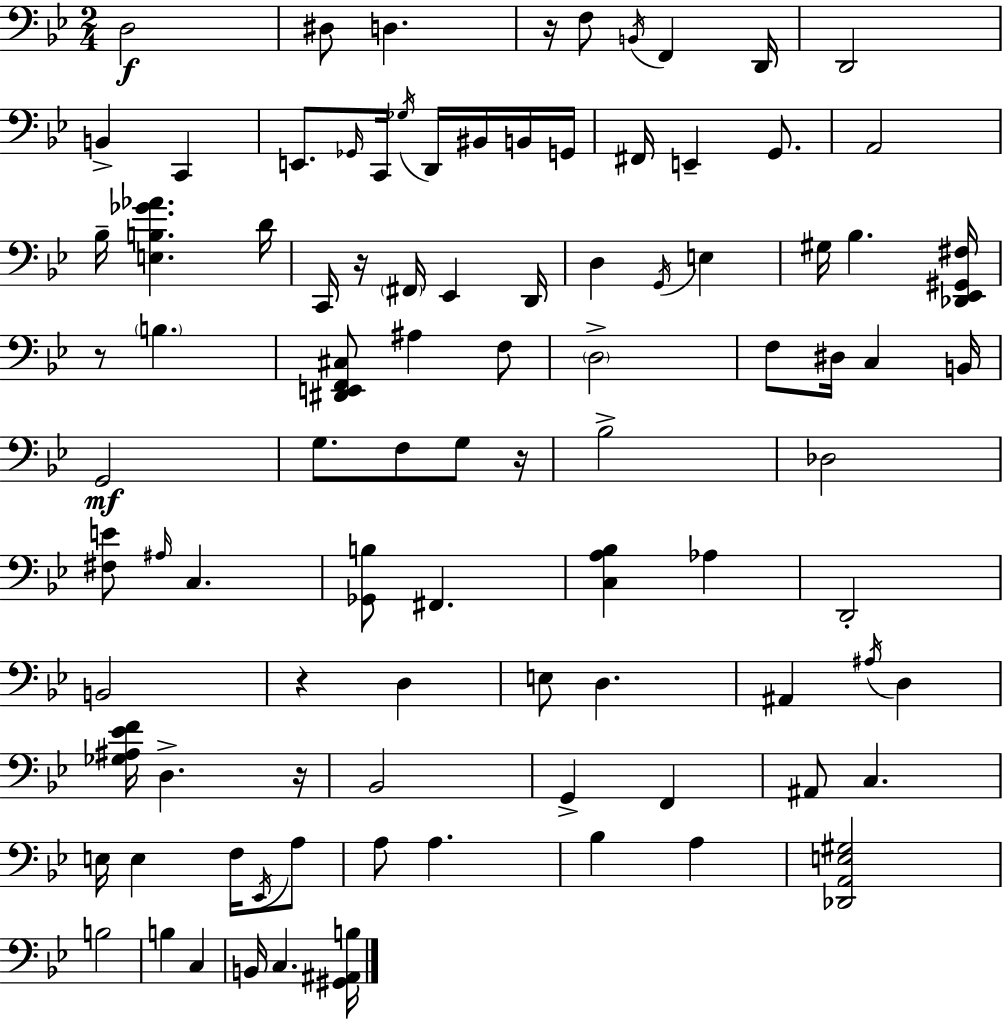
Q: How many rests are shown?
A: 6